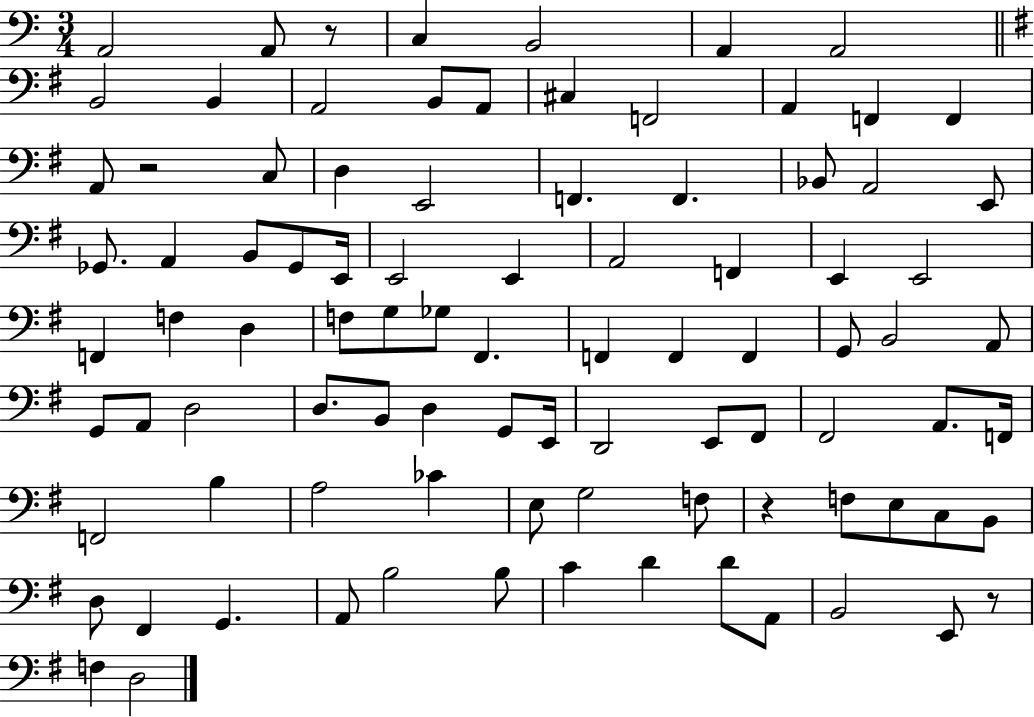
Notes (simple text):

A2/h A2/e R/e C3/q B2/h A2/q A2/h B2/h B2/q A2/h B2/e A2/e C#3/q F2/h A2/q F2/q F2/q A2/e R/h C3/e D3/q E2/h F2/q. F2/q. Bb2/e A2/h E2/e Gb2/e. A2/q B2/e Gb2/e E2/s E2/h E2/q A2/h F2/q E2/q E2/h F2/q F3/q D3/q F3/e G3/e Gb3/e F#2/q. F2/q F2/q F2/q G2/e B2/h A2/e G2/e A2/e D3/h D3/e. B2/e D3/q G2/e E2/s D2/h E2/e F#2/e F#2/h A2/e. F2/s F2/h B3/q A3/h Cb4/q E3/e G3/h F3/e R/q F3/e E3/e C3/e B2/e D3/e F#2/q G2/q. A2/e B3/h B3/e C4/q D4/q D4/e A2/e B2/h E2/e R/e F3/q D3/h